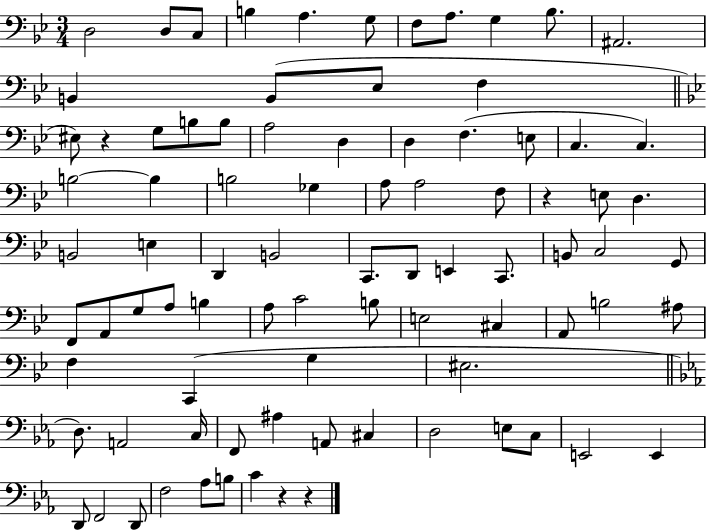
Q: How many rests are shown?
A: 4